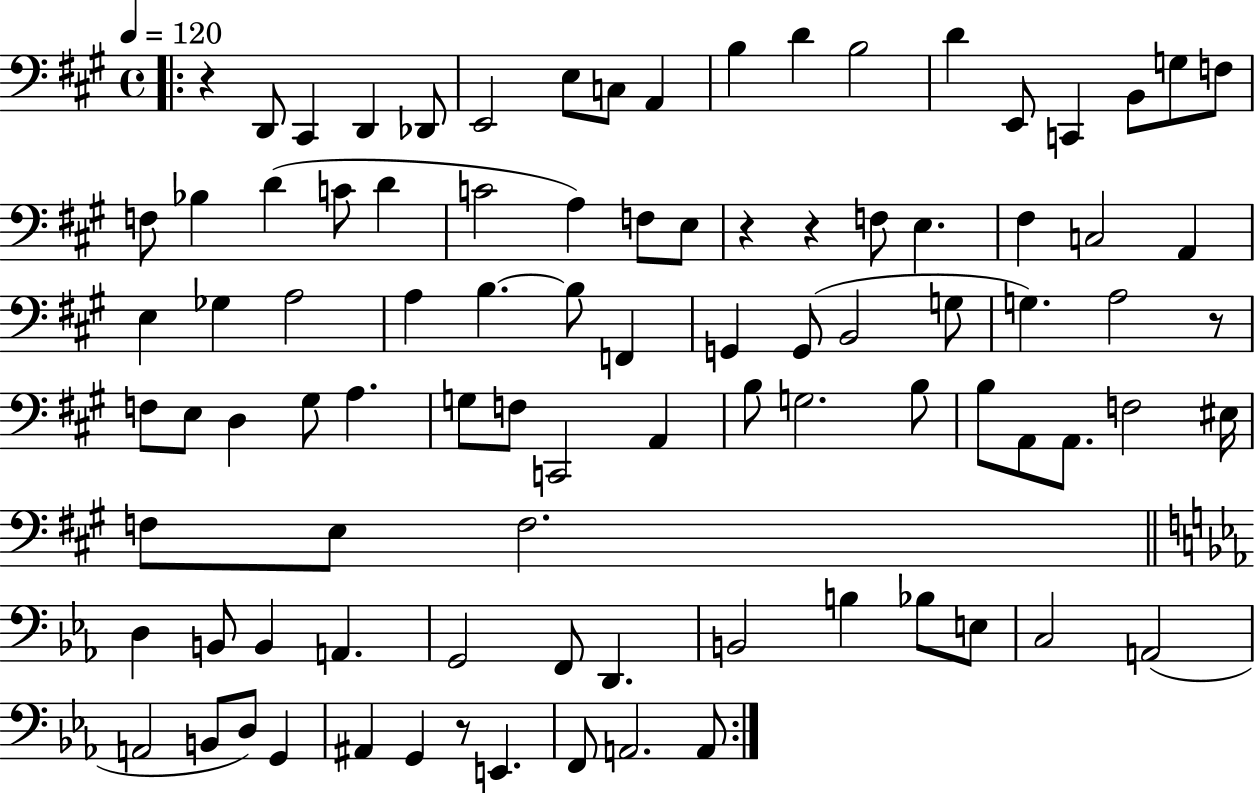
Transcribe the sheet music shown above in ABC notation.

X:1
T:
M:C
L:1/8
Q:1/4=120
K:A clef=bass
|: z2 D,, C,,2 D,,2 _D,, | E,,4 E, =C, A,,2 | B,2 D2 B,4 | D2 E,, =C,,2 B,, =G, =F, |
=F, _B,2 (D2 =C D2 | =C4 A,2) =F, E, | z2 z2 =F, E,3 | F,2 =C,4 A,,2 |
E,2 _G,2 A,4 | A,2 B,3- B, =F,,2 | =G,,2 (=G,, B,,4 =G, | =G,3) A,4 z |
=F, E, D,2 G, A,3 | =G, =F, =C,,4 A,,2 | B, =G,6 B, | B, A,, A,,3/2 =F,4 ^E,/2 |
=F, E, =F,6 ||
K:Cm clef=bass
D,2 =B,, =B,,2 =A,,3 | G,,4 F,, D,,3 | =B,,4 =B,2 _B, =E, | C,4 (=A,,4 |
=A,,4 =B,, D,) G,,2 | ^A,,2 G,,2 z =E,,3 | F,, =A,,6 =A,, :|